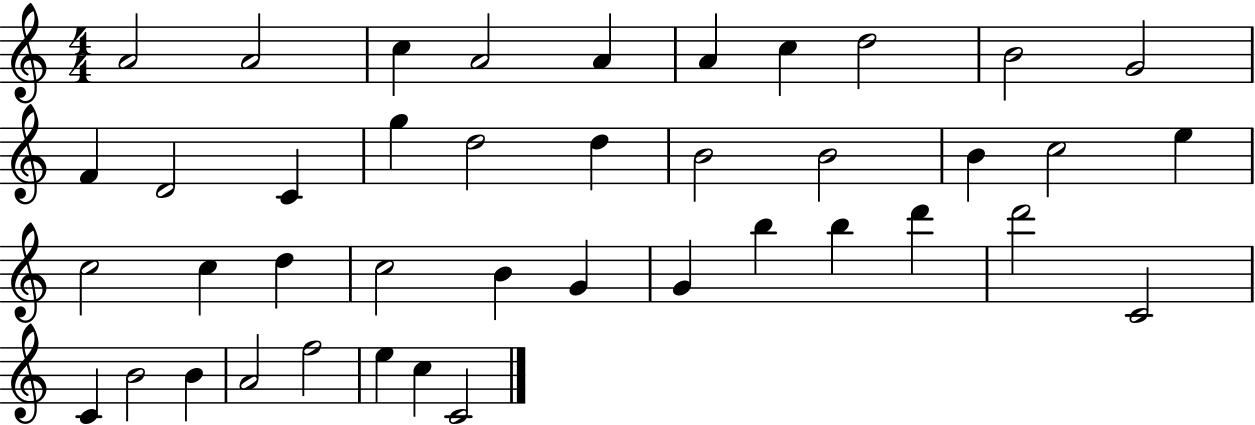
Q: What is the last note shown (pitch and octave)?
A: C4